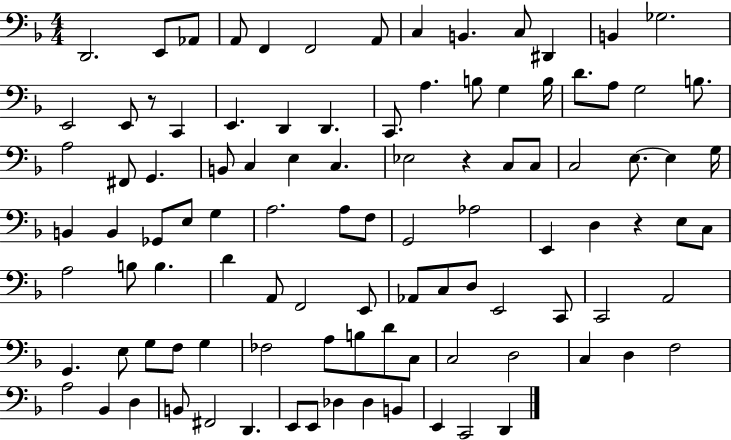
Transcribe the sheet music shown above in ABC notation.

X:1
T:
M:4/4
L:1/8
K:F clef=bass
D,,6 E,, _A,, | A,, F,,2 F,,4 A,, | C,2 =B,,3 C, ^D,,2 | =B,,2 _G,6 |
E,,4 E,, z C,,2 | E,,3 D,,2 D,,3 | C,,3/2 A,3 =B, G,2 =B,/2 | D3/2 A, G,4 =B,3/2 |
A,4 ^F,, G,,3 | =B,, C,2 E,2 C,3 | _E,4 z2 C, C, | C,4 E,3/2- E,2 G,/2 |
=B,,2 =B,,2 _G,, E, =G,2 | A,6 A, F, | G,,4 _A,4 | E,,2 D,2 z2 E, C, |
A,4 =B, =B,3 | D2 A,, F,,4 E,, | _A,, C, D, E,,4 C,, | C,,4 A,,4 |
G,,3 E, G, F, G,2 | _F,4 A, =B, D C, | C,4 D,4 | C,2 D,2 F,4 |
A,4 B,,2 D,2 | =B,, ^F,,4 D,,3 | E,, E,, _D,2 _D,2 =B,,2 | E,,2 C,,4 D,,2 |]